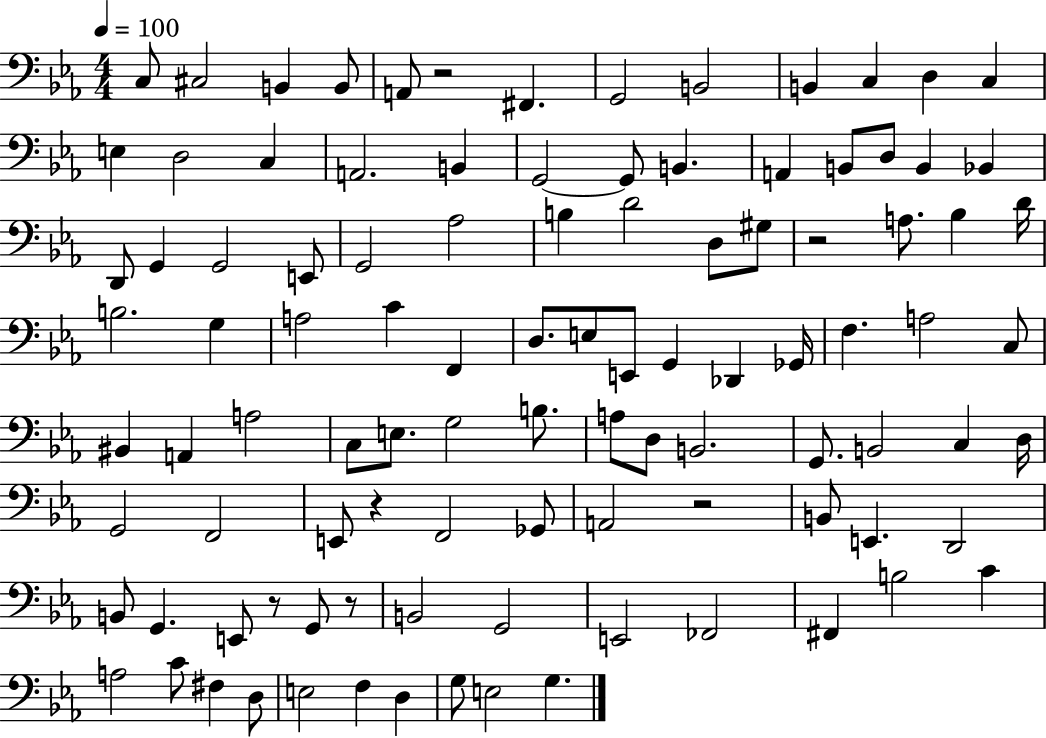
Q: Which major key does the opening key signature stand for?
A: Eb major